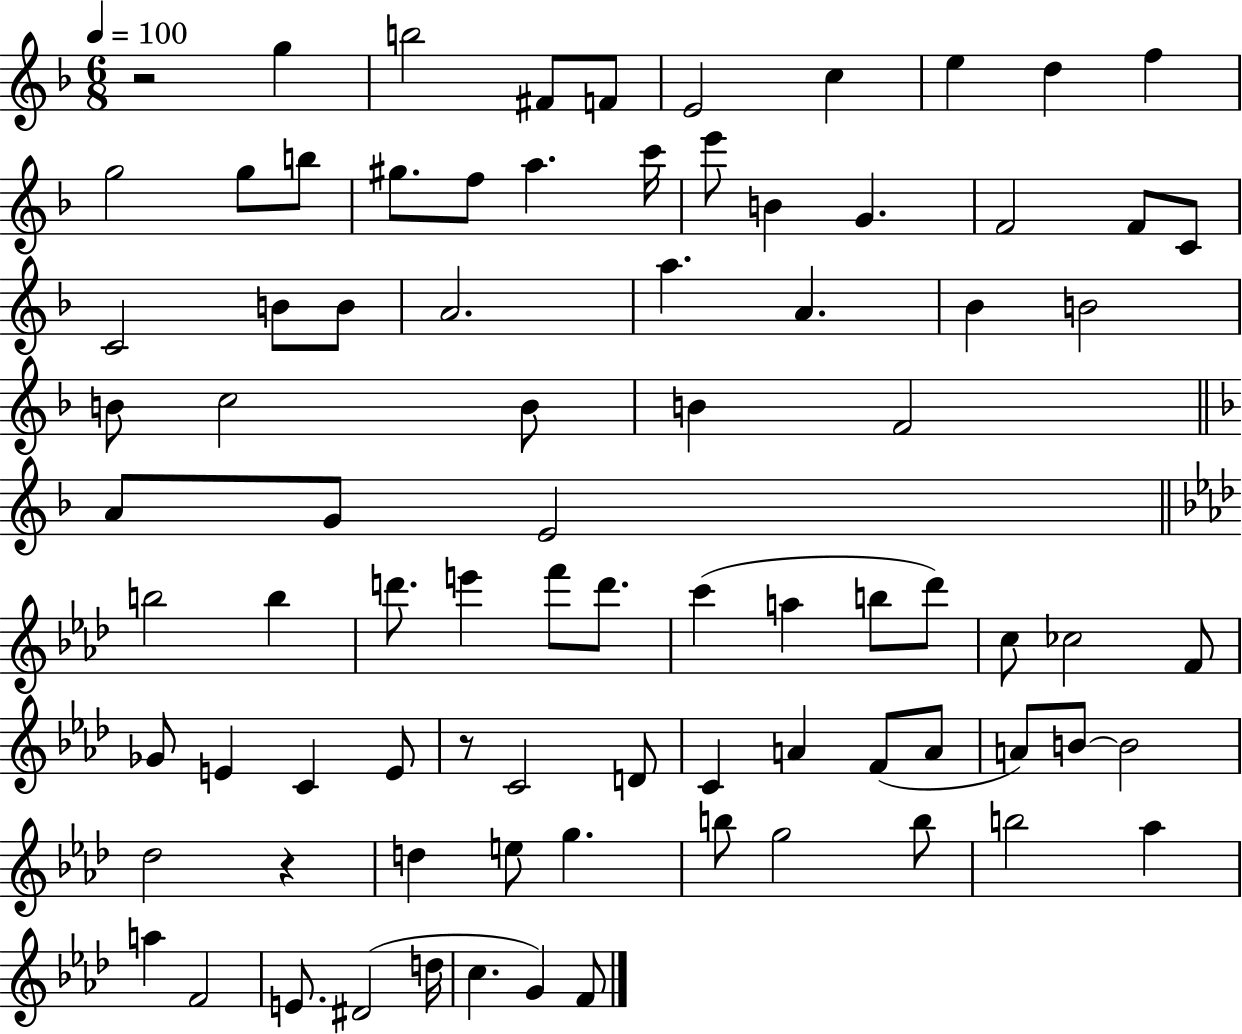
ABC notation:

X:1
T:
M:6/8
L:1/8
Q:1/4=100
K:F
z4 g2 | =b4 ^F =F | E4 c2 | e2 d2 f2 |
g4 g =b | ^g3/2 f a3 c'/2 | e' =B2 G3 | F4 F C |
C4 =B =B | A6 | a3 A3 | B2 =B4 |
=B c4 =B | =B2 F4 ||
K:Dm
A G E4 ||
K:Fm
=b4 =b2 | =d'3/2 =e'2 f' =d'3/2 | (c'2 =a2 =b d') | c _c4 F |
_G =E2 C2 =E | z C4 =D | C2 =A2 (F =A | =A) =B- =B4 |
d4 z2 | =d2 =e g3 | =b g4 =b | =b4 a2 |
=a2 F4 | =E3/2 (^D4 =d/2 | c3 G2) F |]